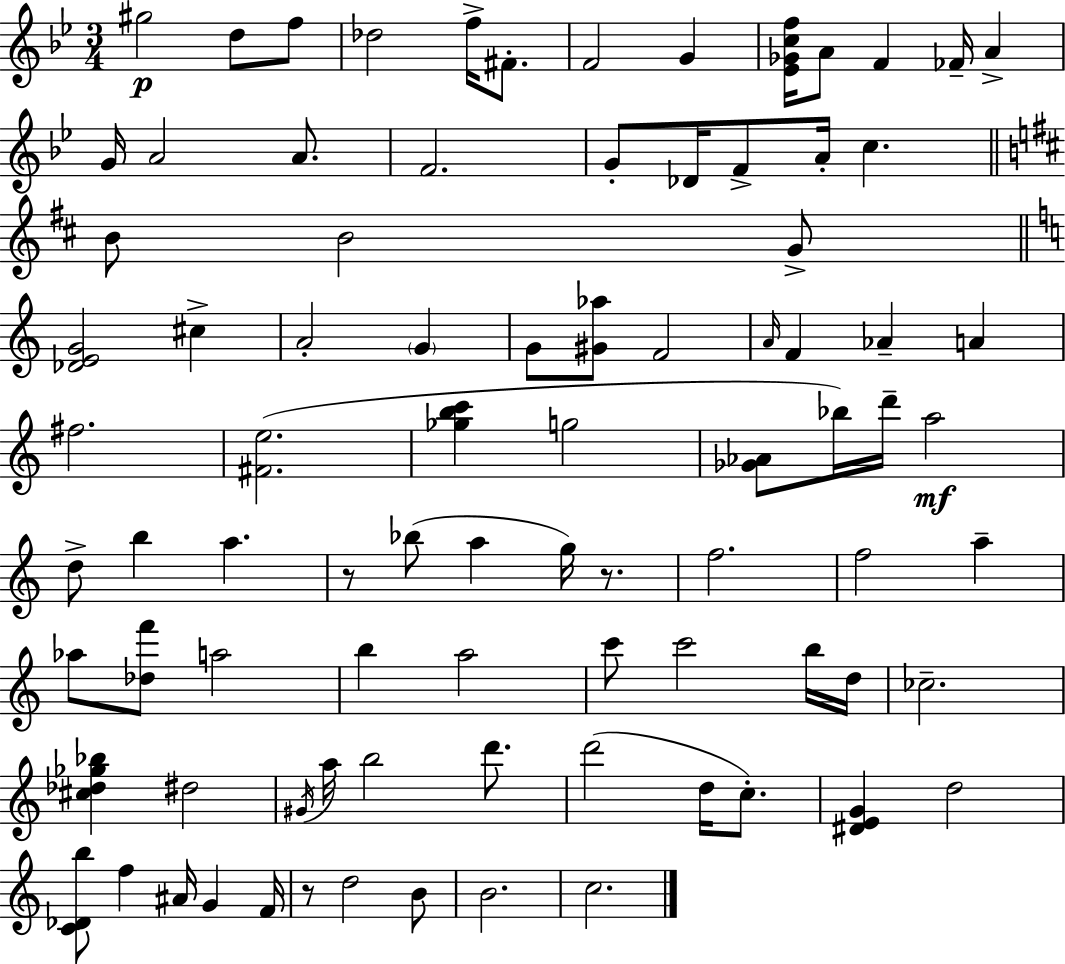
G#5/h D5/e F5/e Db5/h F5/s F#4/e. F4/h G4/q [Eb4,Gb4,C5,F5]/s A4/e F4/q Fb4/s A4/q G4/s A4/h A4/e. F4/h. G4/e Db4/s F4/e A4/s C5/q. B4/e B4/h G4/e [Db4,E4,G4]/h C#5/q A4/h G4/q G4/e [G#4,Ab5]/e F4/h {A4/s} F4/q Ab4/q A4/q F#5/h. [F#4,E5]/h. [Gb5,B5,C6]/q G5/h [Gb4,Ab4]/e Bb5/s D6/s A5/h D5/e B5/q A5/q. R/e Bb5/e A5/q G5/s R/e. F5/h. F5/h A5/q Ab5/e [Db5,F6]/e A5/h B5/q A5/h C6/e C6/h B5/s D5/s Cb5/h. [C#5,Db5,Gb5,Bb5]/q D#5/h {G#4/s} A5/s B5/h D6/e. D6/h D5/s C5/e. [D#4,E4,G4]/q D5/h [C4,Db4,B5]/e F5/q A#4/s G4/q F4/s R/e D5/h B4/e B4/h. C5/h.